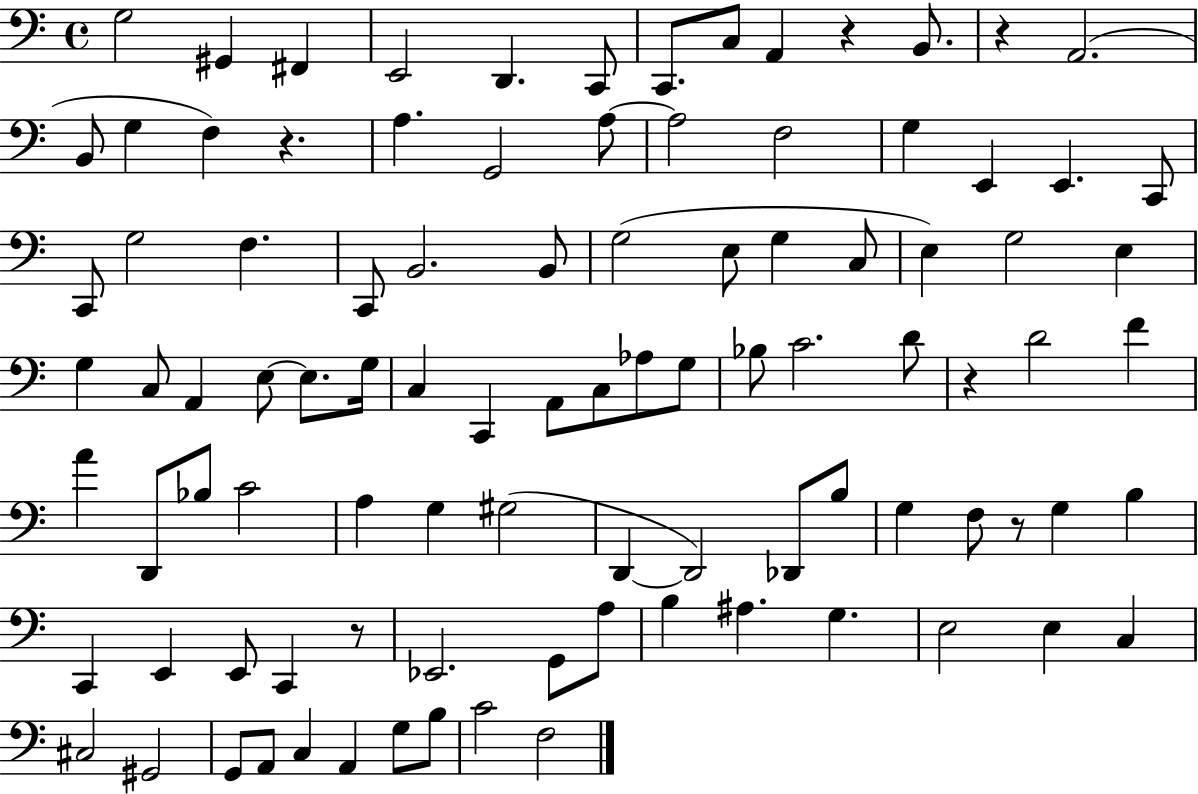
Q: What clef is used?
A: bass